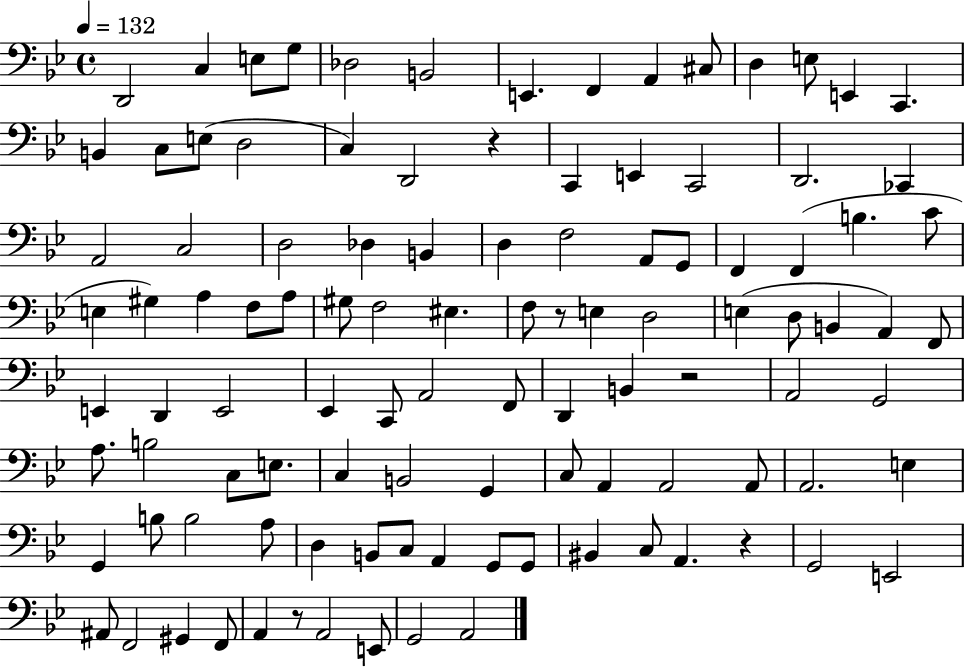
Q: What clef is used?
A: bass